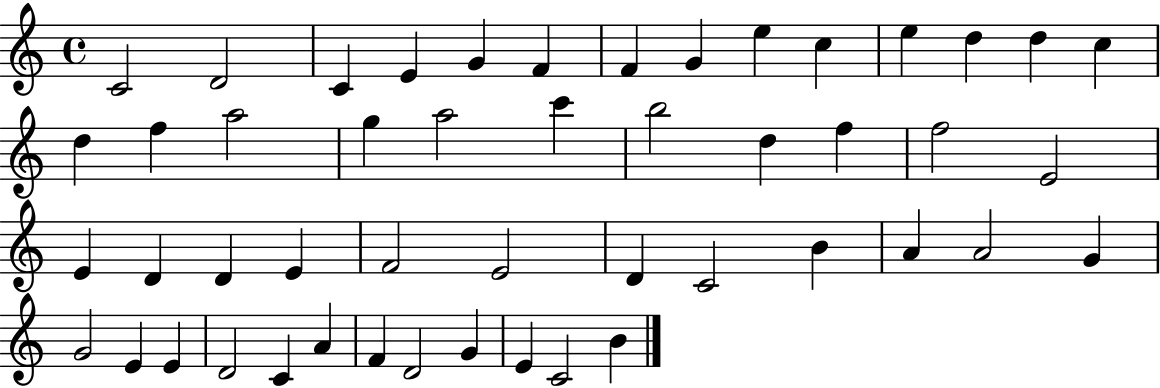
{
  \clef treble
  \time 4/4
  \defaultTimeSignature
  \key c \major
  c'2 d'2 | c'4 e'4 g'4 f'4 | f'4 g'4 e''4 c''4 | e''4 d''4 d''4 c''4 | \break d''4 f''4 a''2 | g''4 a''2 c'''4 | b''2 d''4 f''4 | f''2 e'2 | \break e'4 d'4 d'4 e'4 | f'2 e'2 | d'4 c'2 b'4 | a'4 a'2 g'4 | \break g'2 e'4 e'4 | d'2 c'4 a'4 | f'4 d'2 g'4 | e'4 c'2 b'4 | \break \bar "|."
}